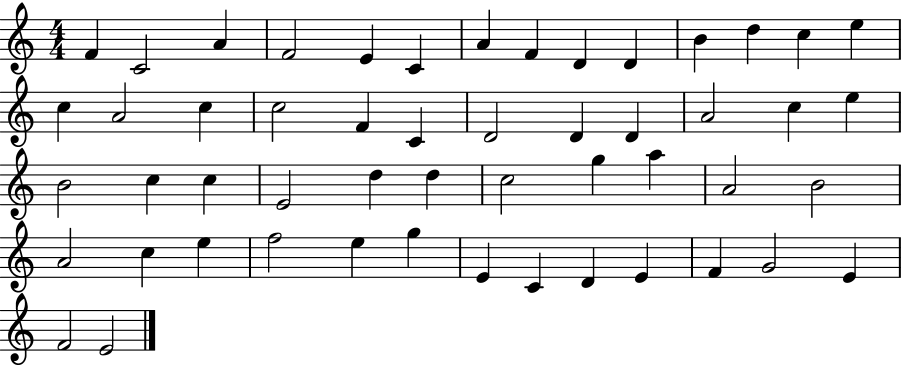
X:1
T:
M:4/4
L:1/8
K:C
F2 C4 A2 | F4 E2 C2 | A2 F2 D2 D2 | B2 d2 c2 e2 |
c2 A4 c2 | c4 F2 C2 | D4 D2 D2 | A4 c2 e2 |
B4 c2 c2 | E4 d2 d2 | c4 g2 a2 | A4 B4 |
A4 c2 e2 | f4 e2 g2 | E2 C2 D2 E2 | F2 G4 E2 |
F4 E4 |]